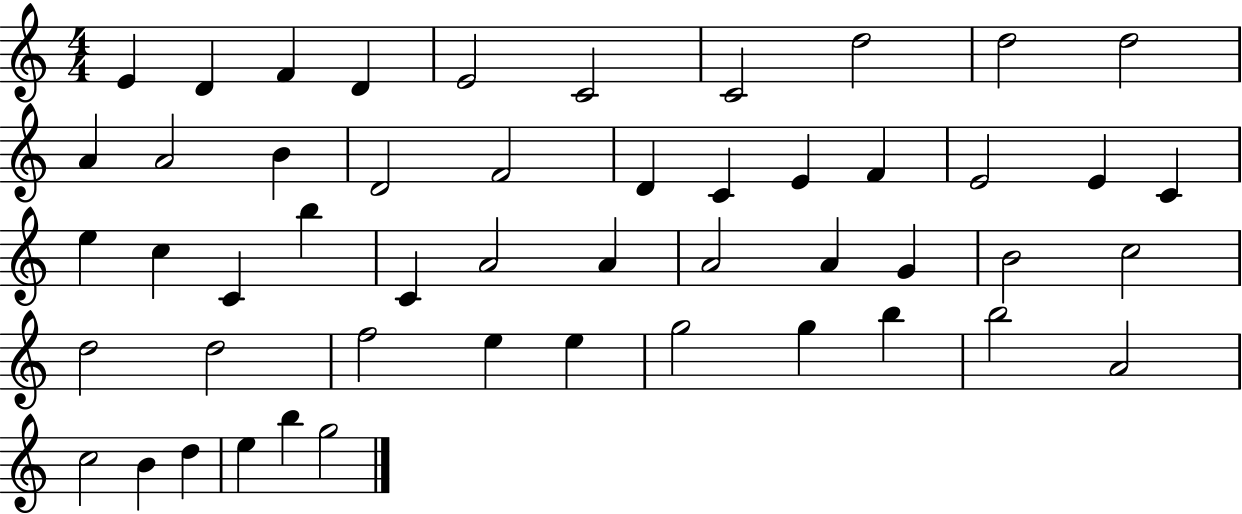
E4/q D4/q F4/q D4/q E4/h C4/h C4/h D5/h D5/h D5/h A4/q A4/h B4/q D4/h F4/h D4/q C4/q E4/q F4/q E4/h E4/q C4/q E5/q C5/q C4/q B5/q C4/q A4/h A4/q A4/h A4/q G4/q B4/h C5/h D5/h D5/h F5/h E5/q E5/q G5/h G5/q B5/q B5/h A4/h C5/h B4/q D5/q E5/q B5/q G5/h